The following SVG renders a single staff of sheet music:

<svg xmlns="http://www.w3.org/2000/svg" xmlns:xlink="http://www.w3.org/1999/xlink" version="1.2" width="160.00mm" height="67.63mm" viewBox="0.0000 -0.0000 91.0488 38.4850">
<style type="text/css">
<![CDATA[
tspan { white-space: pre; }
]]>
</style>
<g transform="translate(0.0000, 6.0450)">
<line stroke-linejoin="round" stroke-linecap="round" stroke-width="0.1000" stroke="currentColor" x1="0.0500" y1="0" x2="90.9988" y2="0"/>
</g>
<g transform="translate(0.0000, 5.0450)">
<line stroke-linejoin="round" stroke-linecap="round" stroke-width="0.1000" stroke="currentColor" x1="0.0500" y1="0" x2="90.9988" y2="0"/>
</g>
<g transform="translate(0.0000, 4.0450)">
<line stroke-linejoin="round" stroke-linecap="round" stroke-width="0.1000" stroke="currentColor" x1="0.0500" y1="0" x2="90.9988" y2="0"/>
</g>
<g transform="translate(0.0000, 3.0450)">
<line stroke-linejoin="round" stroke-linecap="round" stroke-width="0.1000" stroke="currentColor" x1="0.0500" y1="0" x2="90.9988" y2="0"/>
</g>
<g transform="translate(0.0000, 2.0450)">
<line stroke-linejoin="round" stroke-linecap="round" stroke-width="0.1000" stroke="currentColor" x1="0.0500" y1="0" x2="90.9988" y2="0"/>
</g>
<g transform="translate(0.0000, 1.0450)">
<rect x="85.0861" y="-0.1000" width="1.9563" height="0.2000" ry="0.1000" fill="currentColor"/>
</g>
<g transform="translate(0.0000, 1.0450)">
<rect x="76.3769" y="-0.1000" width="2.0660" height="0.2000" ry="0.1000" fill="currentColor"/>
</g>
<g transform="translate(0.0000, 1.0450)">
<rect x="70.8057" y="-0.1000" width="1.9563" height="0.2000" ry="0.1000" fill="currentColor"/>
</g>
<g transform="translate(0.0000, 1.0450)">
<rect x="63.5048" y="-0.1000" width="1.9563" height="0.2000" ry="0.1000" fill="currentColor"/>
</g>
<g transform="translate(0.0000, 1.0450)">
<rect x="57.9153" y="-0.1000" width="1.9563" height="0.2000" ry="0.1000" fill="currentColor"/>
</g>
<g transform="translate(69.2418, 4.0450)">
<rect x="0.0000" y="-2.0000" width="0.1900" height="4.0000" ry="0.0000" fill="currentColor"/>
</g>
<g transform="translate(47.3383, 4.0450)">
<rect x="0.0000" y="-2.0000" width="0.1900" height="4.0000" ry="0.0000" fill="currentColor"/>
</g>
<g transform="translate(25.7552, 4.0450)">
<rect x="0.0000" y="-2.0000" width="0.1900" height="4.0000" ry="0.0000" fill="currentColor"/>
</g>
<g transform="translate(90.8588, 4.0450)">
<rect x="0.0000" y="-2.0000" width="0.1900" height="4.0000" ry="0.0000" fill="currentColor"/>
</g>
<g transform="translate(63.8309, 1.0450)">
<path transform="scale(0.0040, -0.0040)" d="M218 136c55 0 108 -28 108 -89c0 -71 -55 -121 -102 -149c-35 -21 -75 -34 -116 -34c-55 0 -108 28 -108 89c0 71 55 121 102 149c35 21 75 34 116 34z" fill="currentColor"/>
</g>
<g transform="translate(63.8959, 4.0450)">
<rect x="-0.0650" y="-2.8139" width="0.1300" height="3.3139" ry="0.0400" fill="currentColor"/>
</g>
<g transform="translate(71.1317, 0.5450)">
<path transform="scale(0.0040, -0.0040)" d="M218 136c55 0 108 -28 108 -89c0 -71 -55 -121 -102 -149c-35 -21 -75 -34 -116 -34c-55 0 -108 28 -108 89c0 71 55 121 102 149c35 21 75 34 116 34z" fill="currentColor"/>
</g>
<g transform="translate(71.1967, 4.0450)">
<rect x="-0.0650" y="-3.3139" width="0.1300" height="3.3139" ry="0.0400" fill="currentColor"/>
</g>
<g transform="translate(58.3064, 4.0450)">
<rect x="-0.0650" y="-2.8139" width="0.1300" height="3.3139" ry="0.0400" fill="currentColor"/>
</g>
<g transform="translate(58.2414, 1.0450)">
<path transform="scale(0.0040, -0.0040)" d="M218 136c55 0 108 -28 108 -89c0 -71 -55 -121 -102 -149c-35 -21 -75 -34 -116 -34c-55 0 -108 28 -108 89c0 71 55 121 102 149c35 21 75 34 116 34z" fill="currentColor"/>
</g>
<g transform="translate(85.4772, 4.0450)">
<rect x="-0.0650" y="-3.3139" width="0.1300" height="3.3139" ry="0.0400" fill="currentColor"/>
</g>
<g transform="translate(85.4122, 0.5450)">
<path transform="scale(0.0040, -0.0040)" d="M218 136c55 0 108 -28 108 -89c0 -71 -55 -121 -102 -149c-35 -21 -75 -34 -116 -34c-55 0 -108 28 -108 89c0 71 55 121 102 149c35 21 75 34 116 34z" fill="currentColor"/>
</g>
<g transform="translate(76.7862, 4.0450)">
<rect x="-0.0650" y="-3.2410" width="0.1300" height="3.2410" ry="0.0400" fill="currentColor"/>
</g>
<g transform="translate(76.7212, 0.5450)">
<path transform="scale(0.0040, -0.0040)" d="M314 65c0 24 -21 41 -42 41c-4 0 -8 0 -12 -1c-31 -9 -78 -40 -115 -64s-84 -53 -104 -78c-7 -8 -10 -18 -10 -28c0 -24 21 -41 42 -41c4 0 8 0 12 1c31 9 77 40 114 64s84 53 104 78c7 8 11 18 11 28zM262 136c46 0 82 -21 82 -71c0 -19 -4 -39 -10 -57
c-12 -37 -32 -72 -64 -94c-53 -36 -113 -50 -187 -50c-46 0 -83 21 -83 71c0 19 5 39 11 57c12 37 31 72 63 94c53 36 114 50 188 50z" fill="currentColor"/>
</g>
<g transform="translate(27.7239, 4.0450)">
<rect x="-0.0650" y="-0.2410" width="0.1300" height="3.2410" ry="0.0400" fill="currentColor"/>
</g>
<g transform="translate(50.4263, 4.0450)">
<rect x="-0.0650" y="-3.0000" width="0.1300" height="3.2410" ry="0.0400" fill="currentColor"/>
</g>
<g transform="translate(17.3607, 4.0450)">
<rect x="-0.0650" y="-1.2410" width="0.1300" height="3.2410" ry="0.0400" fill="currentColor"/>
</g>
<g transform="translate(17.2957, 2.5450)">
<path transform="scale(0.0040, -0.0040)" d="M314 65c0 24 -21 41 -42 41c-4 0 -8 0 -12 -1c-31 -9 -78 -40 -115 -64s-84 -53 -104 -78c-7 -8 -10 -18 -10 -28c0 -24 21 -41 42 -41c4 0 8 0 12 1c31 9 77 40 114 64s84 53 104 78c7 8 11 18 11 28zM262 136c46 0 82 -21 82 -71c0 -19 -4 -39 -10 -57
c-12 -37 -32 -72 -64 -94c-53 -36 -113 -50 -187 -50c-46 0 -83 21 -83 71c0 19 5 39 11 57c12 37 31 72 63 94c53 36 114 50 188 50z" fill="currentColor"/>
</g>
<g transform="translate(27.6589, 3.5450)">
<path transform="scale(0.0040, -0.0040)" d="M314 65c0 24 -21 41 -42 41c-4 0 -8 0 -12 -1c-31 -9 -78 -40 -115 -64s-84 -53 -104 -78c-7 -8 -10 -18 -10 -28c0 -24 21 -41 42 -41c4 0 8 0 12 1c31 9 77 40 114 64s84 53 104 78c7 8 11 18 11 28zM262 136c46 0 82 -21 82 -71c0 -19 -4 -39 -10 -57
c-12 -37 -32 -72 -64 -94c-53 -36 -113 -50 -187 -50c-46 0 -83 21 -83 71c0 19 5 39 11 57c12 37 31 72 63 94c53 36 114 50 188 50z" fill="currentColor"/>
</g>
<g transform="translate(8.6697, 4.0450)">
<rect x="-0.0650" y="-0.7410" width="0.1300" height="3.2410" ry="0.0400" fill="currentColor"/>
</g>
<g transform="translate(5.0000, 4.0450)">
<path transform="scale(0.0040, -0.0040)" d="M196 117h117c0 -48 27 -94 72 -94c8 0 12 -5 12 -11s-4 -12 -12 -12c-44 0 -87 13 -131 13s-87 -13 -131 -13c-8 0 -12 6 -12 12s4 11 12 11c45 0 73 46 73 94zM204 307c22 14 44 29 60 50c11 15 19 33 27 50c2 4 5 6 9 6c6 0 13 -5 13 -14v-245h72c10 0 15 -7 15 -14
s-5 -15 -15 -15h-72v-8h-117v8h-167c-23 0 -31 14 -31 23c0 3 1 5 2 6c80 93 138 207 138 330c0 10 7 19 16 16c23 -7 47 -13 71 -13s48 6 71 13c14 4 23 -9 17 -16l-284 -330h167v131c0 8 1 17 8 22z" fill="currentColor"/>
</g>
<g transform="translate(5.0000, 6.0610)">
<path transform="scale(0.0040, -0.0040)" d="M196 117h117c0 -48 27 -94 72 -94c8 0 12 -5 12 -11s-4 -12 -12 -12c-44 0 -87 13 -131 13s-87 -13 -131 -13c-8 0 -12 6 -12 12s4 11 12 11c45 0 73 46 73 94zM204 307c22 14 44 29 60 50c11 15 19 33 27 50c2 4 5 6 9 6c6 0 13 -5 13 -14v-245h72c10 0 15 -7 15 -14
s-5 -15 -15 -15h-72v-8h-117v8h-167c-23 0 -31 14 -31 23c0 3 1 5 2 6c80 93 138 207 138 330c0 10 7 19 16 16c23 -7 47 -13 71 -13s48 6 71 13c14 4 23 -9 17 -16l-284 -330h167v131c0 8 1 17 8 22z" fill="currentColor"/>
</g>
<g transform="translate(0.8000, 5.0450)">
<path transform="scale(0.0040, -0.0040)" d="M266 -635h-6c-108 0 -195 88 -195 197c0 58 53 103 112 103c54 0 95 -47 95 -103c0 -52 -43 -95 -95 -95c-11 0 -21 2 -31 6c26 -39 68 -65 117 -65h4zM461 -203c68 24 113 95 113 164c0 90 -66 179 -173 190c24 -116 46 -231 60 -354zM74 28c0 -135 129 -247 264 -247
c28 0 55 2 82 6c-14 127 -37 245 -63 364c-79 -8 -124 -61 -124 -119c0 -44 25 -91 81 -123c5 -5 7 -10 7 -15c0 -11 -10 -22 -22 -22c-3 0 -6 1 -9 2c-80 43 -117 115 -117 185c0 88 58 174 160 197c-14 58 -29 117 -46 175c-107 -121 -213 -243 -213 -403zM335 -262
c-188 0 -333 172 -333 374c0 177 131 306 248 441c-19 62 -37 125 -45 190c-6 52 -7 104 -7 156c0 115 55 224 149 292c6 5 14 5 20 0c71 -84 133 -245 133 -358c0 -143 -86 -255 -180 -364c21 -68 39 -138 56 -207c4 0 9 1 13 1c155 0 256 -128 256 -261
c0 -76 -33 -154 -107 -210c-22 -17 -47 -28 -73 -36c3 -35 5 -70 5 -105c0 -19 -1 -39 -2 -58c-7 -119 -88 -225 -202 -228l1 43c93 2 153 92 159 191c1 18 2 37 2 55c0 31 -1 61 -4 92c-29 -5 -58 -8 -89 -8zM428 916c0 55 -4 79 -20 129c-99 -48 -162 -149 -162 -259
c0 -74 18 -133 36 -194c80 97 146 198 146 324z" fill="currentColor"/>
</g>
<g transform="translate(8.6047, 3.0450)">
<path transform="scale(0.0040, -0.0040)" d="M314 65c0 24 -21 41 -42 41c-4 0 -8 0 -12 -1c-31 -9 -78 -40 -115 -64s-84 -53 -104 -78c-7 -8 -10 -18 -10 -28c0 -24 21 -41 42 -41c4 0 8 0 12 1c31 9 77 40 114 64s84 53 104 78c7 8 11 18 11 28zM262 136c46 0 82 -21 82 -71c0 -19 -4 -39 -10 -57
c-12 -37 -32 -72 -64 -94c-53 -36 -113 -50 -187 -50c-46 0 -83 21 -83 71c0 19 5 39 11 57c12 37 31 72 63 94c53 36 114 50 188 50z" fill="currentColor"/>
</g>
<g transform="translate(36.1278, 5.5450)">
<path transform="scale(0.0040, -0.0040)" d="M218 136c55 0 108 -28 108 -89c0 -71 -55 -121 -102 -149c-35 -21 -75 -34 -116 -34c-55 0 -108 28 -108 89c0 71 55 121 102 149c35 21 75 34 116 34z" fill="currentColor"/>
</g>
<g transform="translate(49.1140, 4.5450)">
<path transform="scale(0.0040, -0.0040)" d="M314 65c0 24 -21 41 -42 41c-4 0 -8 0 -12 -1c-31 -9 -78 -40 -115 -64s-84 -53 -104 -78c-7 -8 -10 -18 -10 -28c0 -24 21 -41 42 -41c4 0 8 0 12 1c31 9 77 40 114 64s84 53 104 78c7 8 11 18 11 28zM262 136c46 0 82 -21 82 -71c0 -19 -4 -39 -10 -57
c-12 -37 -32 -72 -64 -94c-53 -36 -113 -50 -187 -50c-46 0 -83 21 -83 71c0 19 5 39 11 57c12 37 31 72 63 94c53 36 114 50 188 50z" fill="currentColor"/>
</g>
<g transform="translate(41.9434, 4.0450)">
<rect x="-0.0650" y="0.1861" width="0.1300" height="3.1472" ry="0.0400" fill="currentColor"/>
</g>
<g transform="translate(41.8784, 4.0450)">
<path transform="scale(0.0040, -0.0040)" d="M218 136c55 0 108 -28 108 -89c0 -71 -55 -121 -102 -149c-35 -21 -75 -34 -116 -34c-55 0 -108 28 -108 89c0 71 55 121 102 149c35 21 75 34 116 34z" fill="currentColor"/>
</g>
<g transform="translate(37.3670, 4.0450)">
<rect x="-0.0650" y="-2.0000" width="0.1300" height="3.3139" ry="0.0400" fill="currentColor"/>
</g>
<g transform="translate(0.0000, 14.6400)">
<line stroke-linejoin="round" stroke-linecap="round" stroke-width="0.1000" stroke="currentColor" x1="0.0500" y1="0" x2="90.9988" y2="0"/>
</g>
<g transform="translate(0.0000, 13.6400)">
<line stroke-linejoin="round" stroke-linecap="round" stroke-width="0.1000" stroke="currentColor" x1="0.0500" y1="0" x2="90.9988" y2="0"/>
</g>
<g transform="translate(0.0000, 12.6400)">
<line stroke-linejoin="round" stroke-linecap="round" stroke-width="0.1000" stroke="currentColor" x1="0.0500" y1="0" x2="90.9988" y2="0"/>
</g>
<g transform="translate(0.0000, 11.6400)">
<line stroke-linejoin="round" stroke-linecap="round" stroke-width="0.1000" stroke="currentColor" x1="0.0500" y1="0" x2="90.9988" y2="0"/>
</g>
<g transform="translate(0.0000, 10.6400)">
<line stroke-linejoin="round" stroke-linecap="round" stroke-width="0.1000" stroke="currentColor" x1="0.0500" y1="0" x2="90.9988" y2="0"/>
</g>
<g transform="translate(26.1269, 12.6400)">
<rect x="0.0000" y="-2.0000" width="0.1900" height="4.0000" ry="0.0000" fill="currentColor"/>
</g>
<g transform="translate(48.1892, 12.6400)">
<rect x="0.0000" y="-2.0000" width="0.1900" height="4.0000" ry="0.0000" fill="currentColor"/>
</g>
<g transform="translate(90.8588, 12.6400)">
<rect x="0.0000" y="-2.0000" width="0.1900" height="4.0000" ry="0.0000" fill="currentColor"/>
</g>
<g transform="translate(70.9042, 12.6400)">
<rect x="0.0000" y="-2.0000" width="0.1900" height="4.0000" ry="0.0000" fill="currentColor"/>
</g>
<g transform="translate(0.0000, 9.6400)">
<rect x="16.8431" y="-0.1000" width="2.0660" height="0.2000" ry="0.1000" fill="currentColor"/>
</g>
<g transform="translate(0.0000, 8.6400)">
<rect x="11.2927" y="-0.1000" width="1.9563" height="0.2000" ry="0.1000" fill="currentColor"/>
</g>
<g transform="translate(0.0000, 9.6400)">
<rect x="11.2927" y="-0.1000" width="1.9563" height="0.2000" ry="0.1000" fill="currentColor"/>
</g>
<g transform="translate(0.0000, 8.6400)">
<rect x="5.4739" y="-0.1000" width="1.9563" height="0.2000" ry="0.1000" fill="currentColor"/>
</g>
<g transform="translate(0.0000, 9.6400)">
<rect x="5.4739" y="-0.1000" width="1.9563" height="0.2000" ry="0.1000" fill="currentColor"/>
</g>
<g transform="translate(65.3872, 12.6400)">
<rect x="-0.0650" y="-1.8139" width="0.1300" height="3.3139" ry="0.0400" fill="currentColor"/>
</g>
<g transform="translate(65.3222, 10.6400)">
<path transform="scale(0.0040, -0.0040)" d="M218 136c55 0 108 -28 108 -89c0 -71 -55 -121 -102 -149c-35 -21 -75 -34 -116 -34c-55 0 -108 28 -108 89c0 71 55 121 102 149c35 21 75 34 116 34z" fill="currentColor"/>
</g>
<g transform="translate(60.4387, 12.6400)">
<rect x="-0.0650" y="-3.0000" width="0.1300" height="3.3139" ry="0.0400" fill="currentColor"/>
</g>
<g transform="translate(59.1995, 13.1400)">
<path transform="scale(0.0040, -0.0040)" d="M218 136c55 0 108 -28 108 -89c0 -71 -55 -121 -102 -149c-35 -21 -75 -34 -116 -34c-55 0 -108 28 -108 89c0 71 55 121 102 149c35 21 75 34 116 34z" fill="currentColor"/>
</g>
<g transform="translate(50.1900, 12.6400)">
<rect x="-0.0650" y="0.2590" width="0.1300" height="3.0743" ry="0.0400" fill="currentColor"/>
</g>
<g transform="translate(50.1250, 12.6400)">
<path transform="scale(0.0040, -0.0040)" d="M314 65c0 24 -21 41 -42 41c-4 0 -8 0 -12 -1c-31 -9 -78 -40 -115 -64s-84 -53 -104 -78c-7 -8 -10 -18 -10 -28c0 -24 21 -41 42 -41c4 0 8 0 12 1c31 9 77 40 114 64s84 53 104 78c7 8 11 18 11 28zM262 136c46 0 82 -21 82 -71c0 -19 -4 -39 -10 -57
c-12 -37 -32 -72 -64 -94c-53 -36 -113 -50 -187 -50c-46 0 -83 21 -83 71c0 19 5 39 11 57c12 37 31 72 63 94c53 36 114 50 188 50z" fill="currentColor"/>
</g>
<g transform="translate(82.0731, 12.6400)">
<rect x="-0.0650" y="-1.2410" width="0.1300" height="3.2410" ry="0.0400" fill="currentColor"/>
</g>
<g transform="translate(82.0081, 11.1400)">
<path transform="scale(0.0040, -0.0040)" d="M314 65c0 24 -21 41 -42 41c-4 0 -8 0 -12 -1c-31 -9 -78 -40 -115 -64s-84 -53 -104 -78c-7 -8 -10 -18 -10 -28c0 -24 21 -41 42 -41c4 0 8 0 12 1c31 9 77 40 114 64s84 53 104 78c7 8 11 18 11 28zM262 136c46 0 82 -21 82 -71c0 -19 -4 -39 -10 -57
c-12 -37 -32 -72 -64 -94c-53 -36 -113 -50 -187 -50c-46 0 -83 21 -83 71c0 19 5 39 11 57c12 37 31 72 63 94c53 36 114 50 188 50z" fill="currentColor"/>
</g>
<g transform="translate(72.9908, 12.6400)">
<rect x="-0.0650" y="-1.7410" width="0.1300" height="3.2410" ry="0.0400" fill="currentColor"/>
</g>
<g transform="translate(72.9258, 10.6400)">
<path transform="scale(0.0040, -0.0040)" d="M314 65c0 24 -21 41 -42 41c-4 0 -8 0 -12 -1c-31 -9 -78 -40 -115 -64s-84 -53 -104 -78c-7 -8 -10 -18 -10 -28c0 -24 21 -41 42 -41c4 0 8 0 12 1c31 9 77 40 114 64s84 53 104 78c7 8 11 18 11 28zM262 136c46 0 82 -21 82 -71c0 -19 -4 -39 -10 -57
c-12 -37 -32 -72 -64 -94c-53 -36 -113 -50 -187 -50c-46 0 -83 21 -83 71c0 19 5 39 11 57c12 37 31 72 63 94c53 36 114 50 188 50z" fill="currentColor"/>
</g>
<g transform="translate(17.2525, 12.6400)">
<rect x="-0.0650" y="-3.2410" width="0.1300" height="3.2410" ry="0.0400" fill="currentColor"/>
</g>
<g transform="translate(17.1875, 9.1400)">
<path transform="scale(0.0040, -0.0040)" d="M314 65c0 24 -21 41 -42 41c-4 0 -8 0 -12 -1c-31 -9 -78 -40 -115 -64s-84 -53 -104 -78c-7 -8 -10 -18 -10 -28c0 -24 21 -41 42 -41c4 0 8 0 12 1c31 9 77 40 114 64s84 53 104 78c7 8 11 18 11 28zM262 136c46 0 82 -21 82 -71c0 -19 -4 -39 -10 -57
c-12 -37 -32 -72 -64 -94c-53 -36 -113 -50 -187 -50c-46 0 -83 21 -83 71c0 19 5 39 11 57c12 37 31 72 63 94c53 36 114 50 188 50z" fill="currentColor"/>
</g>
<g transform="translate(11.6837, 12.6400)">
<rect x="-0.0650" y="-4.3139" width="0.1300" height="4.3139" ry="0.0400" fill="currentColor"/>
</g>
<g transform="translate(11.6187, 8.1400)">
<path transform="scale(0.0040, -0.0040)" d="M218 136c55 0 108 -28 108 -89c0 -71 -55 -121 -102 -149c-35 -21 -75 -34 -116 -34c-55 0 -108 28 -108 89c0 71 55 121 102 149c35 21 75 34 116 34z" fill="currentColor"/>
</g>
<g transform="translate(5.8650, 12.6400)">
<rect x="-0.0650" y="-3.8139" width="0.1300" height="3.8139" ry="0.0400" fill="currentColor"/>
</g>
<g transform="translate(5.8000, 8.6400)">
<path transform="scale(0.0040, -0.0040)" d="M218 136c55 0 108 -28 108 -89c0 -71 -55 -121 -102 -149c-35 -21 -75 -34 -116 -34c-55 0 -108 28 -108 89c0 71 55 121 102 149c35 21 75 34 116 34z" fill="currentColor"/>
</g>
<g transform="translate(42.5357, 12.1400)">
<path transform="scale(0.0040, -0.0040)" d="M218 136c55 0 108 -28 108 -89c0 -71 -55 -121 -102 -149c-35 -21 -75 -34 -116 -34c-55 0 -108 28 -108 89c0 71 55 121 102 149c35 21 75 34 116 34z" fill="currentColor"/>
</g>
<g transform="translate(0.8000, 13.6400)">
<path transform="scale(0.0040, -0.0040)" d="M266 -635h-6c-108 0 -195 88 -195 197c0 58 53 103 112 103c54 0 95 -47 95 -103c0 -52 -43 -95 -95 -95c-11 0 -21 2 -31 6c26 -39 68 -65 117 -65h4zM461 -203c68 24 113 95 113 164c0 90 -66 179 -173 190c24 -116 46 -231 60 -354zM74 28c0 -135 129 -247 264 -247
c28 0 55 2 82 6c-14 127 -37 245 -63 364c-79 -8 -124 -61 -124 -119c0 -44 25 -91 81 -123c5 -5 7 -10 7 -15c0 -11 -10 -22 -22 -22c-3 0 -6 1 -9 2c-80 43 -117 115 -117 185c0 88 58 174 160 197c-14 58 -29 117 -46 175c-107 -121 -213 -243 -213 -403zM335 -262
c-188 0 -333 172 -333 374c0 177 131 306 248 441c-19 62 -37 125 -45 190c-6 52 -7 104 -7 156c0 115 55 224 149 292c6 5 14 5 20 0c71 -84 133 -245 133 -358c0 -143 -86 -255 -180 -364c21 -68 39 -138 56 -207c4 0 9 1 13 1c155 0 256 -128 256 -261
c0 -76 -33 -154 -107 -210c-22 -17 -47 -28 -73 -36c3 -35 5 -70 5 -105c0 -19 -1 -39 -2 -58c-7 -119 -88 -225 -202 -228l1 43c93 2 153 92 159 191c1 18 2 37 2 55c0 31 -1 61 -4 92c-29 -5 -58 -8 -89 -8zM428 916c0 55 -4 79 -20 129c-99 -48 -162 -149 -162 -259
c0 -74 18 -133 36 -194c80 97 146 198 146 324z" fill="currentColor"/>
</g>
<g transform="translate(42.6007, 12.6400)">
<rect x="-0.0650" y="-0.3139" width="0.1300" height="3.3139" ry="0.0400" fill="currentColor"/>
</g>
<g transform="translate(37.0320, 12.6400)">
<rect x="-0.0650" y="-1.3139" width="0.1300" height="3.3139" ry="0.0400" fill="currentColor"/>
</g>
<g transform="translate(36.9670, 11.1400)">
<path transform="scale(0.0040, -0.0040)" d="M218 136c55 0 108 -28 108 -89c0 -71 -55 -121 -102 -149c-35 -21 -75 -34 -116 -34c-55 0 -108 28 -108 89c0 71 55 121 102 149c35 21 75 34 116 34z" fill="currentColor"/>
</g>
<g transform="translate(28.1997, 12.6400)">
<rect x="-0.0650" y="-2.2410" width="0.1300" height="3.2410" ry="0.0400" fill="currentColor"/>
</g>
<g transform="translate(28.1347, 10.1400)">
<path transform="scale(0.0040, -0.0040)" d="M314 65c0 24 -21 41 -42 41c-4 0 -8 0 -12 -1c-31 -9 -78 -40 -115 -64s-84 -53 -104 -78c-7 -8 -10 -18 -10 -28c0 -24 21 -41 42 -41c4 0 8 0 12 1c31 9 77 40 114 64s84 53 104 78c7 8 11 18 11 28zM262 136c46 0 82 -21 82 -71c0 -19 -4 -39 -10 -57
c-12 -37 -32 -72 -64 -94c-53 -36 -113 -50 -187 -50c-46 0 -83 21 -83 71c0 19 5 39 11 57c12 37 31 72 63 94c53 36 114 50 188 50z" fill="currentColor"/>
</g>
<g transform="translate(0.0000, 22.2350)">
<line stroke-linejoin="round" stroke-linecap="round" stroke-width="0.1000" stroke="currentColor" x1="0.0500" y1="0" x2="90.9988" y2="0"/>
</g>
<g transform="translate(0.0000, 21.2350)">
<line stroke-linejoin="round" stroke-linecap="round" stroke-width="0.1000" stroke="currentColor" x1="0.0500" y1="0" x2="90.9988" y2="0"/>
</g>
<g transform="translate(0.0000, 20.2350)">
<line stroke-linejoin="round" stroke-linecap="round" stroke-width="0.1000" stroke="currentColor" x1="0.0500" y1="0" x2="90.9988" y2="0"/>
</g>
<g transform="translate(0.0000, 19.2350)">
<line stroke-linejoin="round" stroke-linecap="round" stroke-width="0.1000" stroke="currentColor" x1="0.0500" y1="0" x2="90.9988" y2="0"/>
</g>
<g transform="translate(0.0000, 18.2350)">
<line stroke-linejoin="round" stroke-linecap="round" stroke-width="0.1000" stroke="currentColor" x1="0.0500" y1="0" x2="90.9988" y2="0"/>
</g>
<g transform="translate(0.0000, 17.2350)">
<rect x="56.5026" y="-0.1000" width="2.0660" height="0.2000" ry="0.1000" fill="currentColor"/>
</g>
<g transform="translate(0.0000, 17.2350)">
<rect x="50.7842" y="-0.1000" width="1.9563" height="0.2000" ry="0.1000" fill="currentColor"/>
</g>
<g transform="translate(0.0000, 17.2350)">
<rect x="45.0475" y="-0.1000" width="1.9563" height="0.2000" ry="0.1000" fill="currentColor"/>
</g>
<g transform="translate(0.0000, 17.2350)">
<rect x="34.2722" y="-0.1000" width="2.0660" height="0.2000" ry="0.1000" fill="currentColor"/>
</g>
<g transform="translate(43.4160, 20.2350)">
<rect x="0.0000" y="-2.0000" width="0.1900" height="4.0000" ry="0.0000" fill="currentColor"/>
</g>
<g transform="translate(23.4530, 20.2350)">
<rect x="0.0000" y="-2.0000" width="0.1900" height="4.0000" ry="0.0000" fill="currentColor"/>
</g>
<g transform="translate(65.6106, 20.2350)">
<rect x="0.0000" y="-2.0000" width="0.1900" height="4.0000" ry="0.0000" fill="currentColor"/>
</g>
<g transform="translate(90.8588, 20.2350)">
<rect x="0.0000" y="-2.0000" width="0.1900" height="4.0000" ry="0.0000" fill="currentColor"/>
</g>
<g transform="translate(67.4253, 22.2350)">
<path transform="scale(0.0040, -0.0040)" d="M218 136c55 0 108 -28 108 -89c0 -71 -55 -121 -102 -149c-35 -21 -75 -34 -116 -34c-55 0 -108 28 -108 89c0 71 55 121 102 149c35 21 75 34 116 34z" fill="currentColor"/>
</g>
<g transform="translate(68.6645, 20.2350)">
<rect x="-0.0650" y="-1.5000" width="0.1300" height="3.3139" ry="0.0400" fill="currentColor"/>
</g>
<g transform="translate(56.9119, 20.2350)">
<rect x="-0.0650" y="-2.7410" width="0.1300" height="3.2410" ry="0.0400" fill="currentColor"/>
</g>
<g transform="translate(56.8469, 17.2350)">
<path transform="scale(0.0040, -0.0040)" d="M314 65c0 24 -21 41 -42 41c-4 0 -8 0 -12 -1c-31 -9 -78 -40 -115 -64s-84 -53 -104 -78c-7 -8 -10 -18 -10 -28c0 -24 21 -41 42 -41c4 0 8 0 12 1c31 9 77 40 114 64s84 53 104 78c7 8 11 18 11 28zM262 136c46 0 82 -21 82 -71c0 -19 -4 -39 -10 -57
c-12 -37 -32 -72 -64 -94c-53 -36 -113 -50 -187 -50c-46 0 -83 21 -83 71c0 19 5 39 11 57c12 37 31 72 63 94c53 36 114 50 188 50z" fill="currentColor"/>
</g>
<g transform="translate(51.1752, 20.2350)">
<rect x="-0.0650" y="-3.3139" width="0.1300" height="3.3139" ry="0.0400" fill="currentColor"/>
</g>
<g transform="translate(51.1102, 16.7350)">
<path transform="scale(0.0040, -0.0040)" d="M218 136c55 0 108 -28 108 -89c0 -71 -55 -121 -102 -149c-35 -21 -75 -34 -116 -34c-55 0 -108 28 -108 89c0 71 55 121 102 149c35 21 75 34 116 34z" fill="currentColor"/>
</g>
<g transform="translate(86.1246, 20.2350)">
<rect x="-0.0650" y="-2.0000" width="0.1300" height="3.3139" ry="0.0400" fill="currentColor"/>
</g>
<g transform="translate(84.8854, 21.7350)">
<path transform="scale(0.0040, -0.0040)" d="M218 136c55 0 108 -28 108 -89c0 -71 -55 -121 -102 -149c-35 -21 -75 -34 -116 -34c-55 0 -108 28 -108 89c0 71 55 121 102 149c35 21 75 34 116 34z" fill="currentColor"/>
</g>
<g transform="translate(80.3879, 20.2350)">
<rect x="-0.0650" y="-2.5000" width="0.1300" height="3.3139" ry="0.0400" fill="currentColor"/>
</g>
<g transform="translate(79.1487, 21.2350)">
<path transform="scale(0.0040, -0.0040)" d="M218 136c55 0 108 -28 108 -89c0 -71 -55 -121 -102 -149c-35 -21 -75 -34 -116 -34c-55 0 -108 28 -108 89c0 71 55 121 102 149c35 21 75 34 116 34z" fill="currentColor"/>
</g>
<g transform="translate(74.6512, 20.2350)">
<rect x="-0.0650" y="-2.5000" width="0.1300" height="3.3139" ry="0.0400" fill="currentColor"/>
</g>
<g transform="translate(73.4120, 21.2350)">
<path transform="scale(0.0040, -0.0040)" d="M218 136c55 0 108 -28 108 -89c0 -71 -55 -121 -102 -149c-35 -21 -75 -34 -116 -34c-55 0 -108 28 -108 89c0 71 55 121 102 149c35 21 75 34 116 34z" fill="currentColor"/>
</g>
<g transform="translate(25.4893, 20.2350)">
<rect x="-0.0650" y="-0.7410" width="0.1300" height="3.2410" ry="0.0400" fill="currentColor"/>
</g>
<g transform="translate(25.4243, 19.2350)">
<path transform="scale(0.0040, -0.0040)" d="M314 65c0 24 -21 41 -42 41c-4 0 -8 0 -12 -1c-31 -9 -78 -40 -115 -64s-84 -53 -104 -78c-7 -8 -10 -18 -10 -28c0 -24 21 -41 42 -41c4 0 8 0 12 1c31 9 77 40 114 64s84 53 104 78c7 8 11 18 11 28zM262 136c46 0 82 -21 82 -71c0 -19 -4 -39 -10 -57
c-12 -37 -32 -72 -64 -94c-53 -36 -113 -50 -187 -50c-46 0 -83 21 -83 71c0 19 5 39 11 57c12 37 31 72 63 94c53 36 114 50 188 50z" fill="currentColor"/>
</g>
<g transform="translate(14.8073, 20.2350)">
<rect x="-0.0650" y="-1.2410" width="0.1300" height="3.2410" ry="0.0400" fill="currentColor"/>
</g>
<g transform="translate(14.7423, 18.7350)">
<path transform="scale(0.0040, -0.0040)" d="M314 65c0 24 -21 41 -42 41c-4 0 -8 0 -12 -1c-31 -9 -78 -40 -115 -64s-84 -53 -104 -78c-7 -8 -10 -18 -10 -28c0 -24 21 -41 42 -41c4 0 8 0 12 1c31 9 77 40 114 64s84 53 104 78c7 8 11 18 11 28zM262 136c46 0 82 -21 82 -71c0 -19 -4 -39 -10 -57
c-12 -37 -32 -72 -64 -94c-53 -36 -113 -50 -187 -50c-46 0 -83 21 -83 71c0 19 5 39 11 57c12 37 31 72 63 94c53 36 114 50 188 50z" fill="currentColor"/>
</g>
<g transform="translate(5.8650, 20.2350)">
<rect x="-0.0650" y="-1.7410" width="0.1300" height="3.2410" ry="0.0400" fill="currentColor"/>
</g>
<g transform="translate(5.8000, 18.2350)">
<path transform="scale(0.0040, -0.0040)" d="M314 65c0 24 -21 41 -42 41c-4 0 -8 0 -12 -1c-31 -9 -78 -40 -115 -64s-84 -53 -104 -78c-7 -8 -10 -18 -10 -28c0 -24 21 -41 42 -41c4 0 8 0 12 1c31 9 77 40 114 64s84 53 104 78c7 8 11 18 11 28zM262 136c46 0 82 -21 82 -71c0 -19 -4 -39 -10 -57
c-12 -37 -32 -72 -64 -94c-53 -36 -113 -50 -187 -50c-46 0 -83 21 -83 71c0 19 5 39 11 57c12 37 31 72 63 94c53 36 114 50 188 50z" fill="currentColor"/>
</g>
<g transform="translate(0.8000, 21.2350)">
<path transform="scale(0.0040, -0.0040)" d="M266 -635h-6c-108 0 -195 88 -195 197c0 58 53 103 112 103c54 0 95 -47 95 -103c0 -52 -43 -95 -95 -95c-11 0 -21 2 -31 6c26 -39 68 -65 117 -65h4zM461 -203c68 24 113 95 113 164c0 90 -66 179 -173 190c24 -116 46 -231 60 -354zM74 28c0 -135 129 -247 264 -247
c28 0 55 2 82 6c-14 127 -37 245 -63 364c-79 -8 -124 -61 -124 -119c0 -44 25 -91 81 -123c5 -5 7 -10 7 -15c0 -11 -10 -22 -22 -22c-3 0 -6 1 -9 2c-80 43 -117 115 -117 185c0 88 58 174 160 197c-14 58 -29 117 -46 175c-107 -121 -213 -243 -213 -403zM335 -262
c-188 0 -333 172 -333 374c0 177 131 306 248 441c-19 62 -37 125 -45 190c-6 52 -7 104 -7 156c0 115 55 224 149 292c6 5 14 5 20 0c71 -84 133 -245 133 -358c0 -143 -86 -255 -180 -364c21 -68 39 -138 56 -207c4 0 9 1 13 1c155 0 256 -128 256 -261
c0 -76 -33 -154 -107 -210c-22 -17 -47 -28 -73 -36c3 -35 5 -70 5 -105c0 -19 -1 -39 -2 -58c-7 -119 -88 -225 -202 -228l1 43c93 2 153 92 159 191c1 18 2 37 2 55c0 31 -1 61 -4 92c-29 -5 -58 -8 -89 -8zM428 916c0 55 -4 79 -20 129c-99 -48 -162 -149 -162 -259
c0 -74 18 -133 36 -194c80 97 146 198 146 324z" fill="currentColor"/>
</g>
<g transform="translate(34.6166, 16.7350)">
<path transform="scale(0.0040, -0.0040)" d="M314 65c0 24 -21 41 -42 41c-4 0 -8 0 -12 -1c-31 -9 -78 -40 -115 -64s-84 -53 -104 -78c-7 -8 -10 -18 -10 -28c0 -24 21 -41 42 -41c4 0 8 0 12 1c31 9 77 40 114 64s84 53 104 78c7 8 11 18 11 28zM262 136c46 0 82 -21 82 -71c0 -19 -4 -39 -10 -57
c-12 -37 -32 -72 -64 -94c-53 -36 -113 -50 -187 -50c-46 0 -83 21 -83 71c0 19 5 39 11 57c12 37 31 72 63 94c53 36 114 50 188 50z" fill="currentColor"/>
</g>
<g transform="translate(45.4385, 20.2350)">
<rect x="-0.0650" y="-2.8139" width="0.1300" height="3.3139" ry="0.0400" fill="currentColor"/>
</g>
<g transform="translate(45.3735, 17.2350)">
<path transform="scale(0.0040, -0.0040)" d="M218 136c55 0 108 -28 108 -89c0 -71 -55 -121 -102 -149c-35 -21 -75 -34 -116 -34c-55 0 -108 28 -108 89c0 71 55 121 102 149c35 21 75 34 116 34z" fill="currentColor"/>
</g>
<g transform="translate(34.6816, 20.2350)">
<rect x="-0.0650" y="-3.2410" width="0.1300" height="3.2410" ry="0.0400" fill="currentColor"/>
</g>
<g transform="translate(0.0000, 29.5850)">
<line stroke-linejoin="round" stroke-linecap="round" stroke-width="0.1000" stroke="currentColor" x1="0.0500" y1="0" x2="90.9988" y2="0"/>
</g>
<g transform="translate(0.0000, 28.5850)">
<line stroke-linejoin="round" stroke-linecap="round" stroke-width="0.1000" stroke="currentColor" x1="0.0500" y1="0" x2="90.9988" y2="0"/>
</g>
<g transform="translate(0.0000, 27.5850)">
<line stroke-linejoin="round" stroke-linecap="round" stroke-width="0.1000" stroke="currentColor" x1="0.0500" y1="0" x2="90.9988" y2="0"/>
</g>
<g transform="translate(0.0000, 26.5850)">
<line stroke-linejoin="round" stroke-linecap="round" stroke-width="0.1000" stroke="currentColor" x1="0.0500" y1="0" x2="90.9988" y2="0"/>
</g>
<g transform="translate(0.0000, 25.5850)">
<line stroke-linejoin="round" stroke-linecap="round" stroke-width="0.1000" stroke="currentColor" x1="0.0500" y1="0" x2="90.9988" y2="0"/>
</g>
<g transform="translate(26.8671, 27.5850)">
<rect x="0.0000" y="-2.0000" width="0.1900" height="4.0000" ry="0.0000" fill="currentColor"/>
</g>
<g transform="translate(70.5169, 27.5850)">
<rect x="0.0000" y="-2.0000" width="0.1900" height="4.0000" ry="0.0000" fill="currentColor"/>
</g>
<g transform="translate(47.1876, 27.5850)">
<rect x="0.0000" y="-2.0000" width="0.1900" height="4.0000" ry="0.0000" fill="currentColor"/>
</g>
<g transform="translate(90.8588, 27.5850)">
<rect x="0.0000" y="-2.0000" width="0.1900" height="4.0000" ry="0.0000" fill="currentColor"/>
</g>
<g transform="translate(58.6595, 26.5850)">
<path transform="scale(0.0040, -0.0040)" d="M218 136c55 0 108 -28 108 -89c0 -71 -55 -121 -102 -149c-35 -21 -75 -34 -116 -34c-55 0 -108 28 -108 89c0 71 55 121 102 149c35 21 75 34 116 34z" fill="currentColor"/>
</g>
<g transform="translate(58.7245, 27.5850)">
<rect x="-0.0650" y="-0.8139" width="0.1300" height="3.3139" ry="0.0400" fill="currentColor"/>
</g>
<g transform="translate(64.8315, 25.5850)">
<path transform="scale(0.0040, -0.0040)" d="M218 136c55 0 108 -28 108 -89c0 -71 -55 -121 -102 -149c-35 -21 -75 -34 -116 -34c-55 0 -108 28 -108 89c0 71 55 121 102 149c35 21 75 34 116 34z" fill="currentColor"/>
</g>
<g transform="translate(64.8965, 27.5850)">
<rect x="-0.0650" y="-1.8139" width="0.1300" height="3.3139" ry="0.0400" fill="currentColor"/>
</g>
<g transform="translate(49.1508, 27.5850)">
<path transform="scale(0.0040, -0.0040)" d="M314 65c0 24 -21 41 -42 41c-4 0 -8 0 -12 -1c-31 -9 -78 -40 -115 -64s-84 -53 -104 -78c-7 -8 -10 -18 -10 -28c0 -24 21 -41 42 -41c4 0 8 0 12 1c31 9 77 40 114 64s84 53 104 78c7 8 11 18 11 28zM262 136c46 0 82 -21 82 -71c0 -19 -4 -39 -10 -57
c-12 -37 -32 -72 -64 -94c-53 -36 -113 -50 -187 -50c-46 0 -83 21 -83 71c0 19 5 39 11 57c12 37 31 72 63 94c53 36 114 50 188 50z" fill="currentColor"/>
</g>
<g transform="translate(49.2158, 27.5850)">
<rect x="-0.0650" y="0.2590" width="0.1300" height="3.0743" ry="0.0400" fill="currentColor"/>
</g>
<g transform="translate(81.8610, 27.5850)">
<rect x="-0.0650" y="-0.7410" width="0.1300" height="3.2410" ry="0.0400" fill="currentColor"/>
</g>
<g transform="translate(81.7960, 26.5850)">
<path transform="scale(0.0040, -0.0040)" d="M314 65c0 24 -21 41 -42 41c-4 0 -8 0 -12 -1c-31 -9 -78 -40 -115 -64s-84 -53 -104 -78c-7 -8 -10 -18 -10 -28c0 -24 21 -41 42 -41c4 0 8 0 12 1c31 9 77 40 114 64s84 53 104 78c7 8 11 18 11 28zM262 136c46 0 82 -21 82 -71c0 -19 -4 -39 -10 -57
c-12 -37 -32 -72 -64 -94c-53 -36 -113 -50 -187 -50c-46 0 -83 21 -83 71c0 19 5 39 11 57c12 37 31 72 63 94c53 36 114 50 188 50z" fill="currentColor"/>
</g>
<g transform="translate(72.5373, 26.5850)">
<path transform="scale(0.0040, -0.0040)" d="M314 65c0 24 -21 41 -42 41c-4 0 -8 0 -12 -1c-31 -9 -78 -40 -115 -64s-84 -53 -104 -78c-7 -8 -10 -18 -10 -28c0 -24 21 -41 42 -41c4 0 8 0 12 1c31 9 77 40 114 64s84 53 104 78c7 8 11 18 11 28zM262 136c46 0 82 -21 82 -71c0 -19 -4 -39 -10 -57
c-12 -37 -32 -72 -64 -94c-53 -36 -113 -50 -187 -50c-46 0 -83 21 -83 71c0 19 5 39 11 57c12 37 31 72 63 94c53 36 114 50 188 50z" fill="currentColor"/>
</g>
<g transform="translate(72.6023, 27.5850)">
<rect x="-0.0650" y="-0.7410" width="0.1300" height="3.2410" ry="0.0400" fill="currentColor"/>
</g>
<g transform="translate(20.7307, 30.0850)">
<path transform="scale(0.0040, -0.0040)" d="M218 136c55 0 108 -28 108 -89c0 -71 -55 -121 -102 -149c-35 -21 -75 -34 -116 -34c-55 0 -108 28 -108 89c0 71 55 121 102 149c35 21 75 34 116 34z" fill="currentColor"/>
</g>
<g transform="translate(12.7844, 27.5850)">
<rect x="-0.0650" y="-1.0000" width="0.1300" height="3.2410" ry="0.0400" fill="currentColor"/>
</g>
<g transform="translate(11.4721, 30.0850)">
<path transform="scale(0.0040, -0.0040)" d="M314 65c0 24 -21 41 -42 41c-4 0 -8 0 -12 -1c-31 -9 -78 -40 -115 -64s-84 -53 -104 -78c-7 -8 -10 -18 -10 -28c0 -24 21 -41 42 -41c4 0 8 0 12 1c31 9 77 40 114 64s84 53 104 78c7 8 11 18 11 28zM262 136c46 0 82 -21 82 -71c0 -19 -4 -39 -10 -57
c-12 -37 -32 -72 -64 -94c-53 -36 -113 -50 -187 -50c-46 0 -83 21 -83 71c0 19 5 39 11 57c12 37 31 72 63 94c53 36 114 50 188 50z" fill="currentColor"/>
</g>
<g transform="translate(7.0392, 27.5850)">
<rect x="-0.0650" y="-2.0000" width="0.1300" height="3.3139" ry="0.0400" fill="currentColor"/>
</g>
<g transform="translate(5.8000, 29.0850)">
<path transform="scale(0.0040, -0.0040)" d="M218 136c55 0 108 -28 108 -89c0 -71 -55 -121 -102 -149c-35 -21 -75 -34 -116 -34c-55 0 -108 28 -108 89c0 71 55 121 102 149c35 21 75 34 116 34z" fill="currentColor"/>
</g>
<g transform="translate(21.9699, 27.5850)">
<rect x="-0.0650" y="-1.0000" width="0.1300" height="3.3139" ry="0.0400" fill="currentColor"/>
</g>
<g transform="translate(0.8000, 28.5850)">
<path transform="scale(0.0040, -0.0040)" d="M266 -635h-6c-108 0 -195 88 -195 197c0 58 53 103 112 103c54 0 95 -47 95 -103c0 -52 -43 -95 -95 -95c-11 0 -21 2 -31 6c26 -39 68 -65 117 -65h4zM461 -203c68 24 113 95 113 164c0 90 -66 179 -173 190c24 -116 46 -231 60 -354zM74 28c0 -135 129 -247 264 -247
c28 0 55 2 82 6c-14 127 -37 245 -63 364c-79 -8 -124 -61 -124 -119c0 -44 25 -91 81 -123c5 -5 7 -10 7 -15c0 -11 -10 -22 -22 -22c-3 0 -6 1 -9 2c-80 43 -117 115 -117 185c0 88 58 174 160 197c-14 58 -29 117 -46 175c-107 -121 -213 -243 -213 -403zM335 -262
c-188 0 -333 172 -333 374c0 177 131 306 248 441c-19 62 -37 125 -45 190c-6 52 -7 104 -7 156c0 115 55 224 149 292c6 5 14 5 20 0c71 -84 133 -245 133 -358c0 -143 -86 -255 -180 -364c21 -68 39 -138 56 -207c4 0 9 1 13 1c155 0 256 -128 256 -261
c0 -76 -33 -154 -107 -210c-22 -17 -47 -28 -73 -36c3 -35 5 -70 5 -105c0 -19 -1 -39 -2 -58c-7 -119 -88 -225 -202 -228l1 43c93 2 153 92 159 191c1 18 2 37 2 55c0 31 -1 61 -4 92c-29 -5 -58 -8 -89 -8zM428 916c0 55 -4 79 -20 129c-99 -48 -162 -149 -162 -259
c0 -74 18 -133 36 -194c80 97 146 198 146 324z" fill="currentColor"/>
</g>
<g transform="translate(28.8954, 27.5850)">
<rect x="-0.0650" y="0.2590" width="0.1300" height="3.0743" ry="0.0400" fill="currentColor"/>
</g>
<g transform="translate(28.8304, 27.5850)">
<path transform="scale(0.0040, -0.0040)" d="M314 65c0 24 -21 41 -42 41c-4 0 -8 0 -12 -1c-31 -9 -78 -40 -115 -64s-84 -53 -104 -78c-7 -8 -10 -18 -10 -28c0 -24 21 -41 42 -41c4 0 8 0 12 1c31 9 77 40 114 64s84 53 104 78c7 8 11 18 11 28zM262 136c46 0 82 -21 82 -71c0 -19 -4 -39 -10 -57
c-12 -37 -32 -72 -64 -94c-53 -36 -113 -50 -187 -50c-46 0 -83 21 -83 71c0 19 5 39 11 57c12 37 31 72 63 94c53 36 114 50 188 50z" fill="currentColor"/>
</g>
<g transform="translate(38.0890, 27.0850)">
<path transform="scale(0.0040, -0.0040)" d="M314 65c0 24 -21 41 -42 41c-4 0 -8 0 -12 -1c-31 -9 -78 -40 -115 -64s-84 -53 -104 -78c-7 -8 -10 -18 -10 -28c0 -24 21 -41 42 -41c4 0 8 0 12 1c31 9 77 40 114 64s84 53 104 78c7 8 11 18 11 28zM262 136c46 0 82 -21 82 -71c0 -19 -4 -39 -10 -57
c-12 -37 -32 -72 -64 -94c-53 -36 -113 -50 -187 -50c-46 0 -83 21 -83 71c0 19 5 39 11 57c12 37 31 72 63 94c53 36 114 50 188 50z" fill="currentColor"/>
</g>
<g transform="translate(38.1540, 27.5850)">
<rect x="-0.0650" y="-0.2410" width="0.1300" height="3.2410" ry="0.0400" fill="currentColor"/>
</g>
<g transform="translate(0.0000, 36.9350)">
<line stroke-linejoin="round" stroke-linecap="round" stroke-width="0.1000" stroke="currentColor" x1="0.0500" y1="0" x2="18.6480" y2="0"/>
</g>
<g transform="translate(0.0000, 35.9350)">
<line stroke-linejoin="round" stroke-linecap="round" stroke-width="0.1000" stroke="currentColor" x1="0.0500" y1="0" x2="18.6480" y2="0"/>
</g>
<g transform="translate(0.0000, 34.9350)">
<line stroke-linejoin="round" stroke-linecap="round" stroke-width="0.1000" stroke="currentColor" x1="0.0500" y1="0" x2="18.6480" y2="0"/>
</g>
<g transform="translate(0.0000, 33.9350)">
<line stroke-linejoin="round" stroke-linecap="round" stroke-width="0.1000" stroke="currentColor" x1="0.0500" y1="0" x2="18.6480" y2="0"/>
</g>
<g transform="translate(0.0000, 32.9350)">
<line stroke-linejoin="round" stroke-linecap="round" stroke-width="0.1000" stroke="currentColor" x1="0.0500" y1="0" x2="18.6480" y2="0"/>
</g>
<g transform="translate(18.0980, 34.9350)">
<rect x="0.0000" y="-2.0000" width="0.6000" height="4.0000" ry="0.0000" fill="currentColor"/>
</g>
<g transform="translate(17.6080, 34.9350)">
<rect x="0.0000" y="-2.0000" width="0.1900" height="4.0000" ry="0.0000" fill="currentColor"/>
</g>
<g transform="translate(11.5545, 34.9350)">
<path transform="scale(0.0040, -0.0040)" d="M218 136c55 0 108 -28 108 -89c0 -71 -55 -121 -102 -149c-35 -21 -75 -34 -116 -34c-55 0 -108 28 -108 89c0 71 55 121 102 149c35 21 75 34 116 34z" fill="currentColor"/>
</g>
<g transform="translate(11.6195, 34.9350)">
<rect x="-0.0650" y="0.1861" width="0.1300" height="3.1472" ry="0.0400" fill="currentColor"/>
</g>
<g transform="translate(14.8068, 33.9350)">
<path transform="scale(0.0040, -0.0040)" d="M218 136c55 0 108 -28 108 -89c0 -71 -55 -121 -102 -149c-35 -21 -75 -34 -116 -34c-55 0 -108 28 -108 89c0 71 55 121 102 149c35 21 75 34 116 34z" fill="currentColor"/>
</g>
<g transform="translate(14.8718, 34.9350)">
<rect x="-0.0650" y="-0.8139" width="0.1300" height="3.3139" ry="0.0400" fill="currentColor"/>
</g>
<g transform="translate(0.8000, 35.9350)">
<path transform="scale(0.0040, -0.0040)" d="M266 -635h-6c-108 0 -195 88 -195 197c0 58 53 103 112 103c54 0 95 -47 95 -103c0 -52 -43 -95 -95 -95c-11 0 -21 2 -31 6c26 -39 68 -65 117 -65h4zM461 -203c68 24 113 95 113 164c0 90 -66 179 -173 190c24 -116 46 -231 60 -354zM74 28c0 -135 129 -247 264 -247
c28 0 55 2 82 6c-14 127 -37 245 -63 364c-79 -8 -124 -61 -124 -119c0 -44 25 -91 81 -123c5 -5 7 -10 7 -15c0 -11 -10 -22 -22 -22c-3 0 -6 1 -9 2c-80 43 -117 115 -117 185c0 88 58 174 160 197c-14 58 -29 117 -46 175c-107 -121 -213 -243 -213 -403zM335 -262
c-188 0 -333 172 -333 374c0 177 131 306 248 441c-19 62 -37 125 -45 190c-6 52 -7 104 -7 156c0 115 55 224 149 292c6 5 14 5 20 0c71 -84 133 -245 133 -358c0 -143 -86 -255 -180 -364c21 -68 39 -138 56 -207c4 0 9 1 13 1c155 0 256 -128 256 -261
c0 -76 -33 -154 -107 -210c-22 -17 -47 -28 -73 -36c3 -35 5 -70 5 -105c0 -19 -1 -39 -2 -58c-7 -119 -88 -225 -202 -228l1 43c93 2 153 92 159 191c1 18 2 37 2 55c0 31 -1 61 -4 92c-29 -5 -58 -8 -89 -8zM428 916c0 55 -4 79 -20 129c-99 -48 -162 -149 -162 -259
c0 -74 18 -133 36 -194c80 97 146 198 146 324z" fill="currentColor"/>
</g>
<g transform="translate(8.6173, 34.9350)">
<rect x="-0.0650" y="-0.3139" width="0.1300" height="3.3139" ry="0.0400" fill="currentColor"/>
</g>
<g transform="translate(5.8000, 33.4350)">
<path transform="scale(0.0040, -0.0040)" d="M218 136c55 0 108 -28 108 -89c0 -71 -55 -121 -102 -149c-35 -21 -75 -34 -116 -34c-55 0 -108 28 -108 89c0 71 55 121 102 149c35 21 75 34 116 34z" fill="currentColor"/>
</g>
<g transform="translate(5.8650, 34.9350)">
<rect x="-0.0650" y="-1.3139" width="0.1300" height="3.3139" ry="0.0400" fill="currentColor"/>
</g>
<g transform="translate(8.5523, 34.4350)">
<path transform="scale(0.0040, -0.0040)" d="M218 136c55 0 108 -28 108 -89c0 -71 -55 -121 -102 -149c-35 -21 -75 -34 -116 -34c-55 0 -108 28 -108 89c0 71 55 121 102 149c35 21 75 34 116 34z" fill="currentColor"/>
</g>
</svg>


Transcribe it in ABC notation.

X:1
T:
M:4/4
L:1/8
K:C
d4 e4 | c4 F2 B2 | A4 a2 a2 | b2 b4 b2 |
c'2 d'2 b4 | g4 e2 c2 | B4 A2 f2 | f4 e4 |
f4 e4 | d4 b4 | a2 b2 a4 | E2 G2 G2 F2 |
F2 D4 D2 | B4 c4 | B4 d2 f2 | d4 d4 |
e2 c2 B2 d2 |]